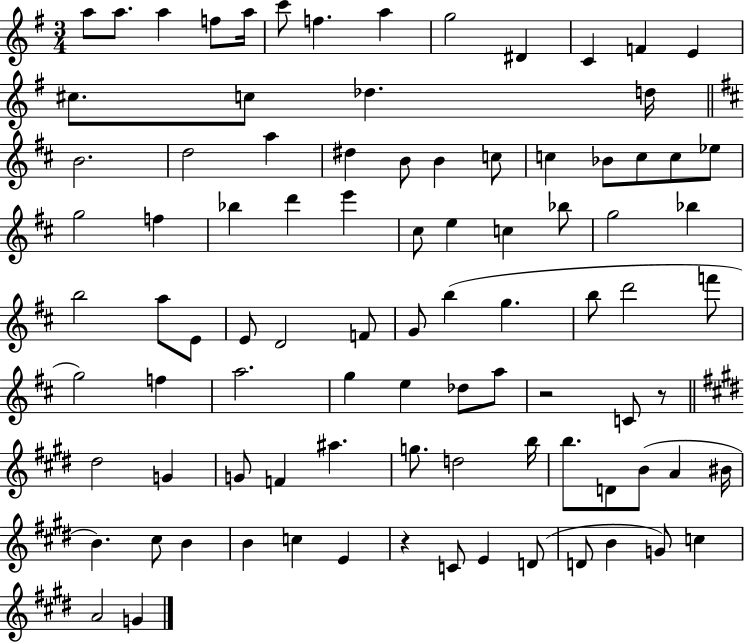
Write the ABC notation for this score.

X:1
T:
M:3/4
L:1/8
K:G
a a3/2 a2 =f a/2 | c' =f3 a2 | g4 ^D2 | C2 =F2 E2 |
^c3/2 =c _d3 =d/2 ||
K:D
B6 | d4 a2 | ^d2 B B2 =c | =c2 _B =c =c _e |
g4 =f2 | _b2 d'2 e'2 | c e2 =c2 _b | g4 _b2 |
b4 a E | E D4 =F | G (b2 g3 | b d'4 =f' |
g4) =f2 | a6 | g2 e2 _d a | z4 =C z ||
K:E
d4 =G2 | =G =F2 ^a3 | =g3/2 =d4 b/2 | b3/2 =D (B A2 ^B/2 |
B3) c B2 | B2 =c2 E2 | z2 =C E2 (=D | =D B2 =G) =c2 |
A4 =G2 |]